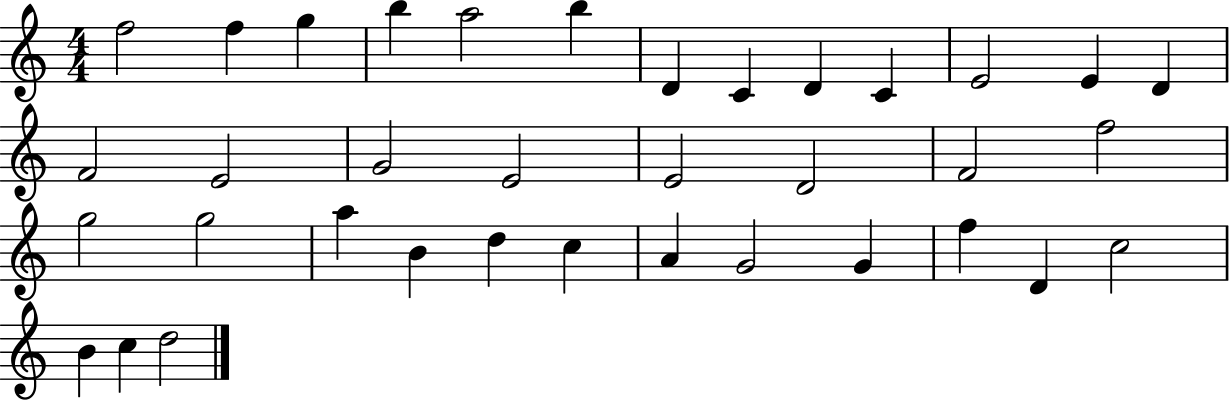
X:1
T:
M:4/4
L:1/8
K:C
f4 f2 g2 | b2 a4 b2 | D2 C2 D2 C2 | E4 E2 D2 |
F4 E4 | G4 E4 | E4 D4 | F4 f4 |
g4 g4 | a2 B2 d2 c2 | A2 G4 G2 | f2 D2 c4 |
B2 c2 d4 |]